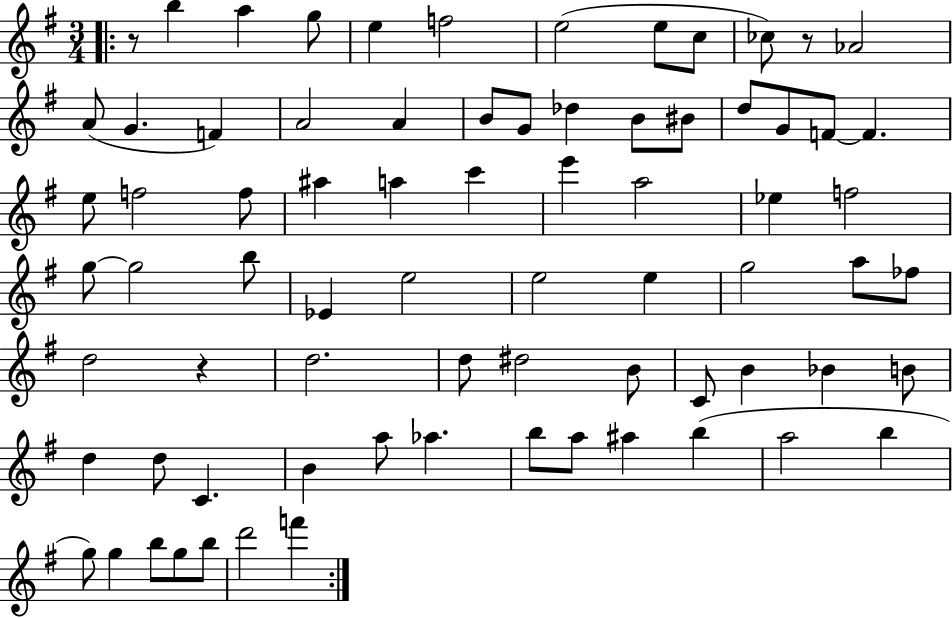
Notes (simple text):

R/e B5/q A5/q G5/e E5/q F5/h E5/h E5/e C5/e Cb5/e R/e Ab4/h A4/e G4/q. F4/q A4/h A4/q B4/e G4/e Db5/q B4/e B#4/e D5/e G4/e F4/e F4/q. E5/e F5/h F5/e A#5/q A5/q C6/q E6/q A5/h Eb5/q F5/h G5/e G5/h B5/e Eb4/q E5/h E5/h E5/q G5/h A5/e Fb5/e D5/h R/q D5/h. D5/e D#5/h B4/e C4/e B4/q Bb4/q B4/e D5/q D5/e C4/q. B4/q A5/e Ab5/q. B5/e A5/e A#5/q B5/q A5/h B5/q G5/e G5/q B5/e G5/e B5/e D6/h F6/q